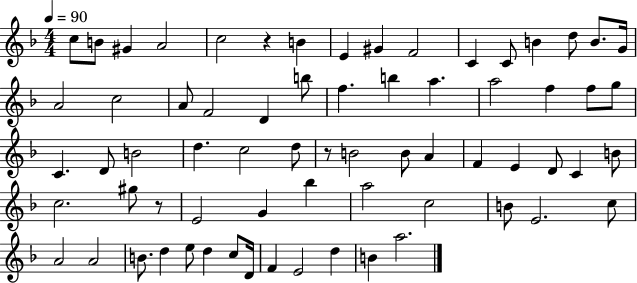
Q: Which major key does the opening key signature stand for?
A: F major